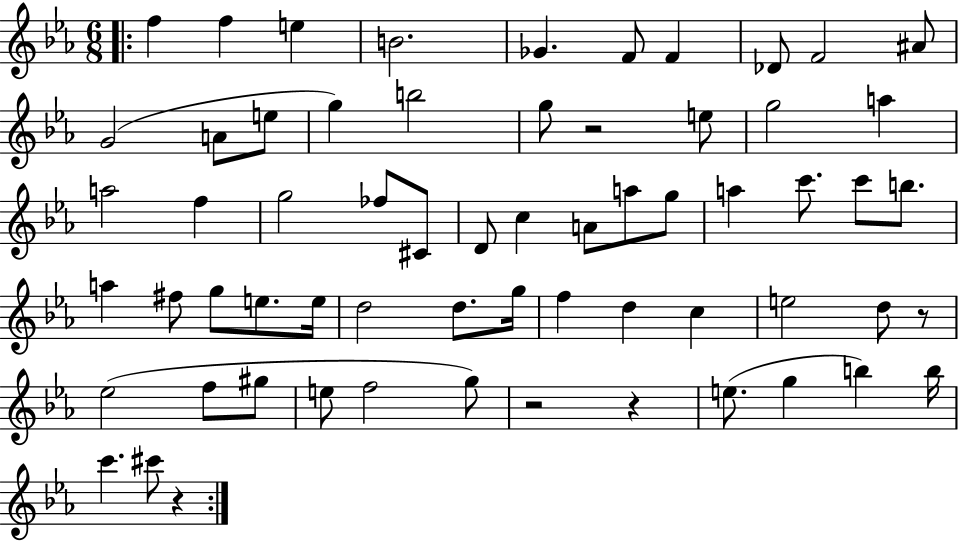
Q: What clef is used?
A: treble